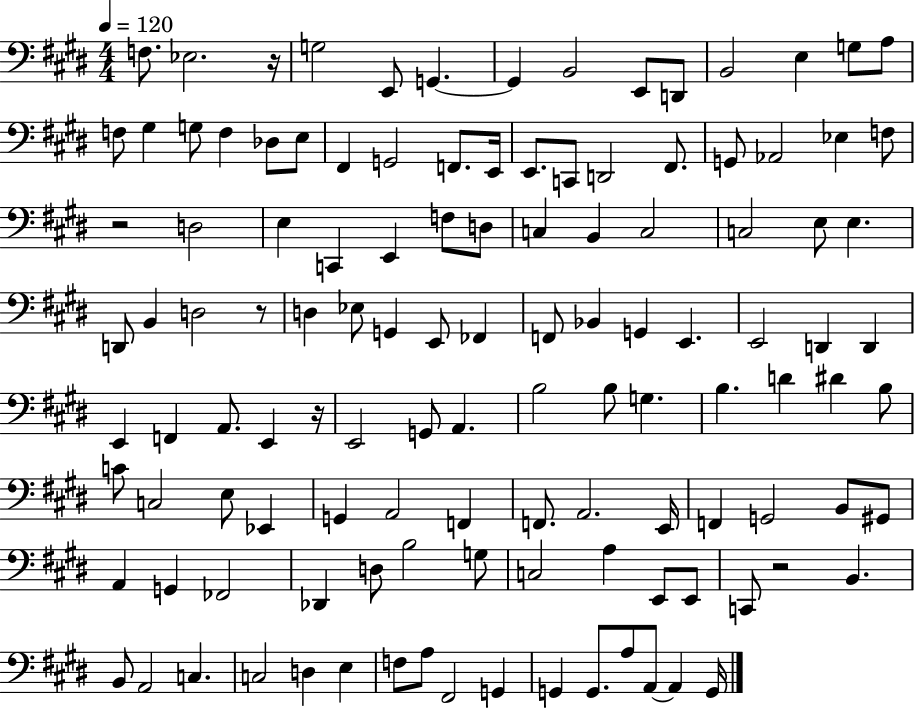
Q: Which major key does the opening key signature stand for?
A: E major